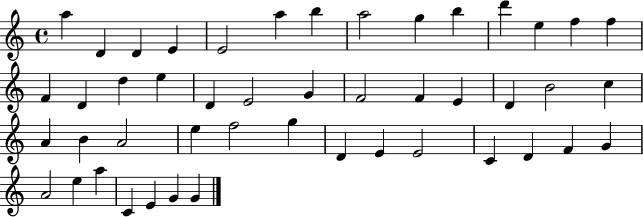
{
  \clef treble
  \time 4/4
  \defaultTimeSignature
  \key c \major
  a''4 d'4 d'4 e'4 | e'2 a''4 b''4 | a''2 g''4 b''4 | d'''4 e''4 f''4 f''4 | \break f'4 d'4 d''4 e''4 | d'4 e'2 g'4 | f'2 f'4 e'4 | d'4 b'2 c''4 | \break a'4 b'4 a'2 | e''4 f''2 g''4 | d'4 e'4 e'2 | c'4 d'4 f'4 g'4 | \break a'2 e''4 a''4 | c'4 e'4 g'4 g'4 | \bar "|."
}